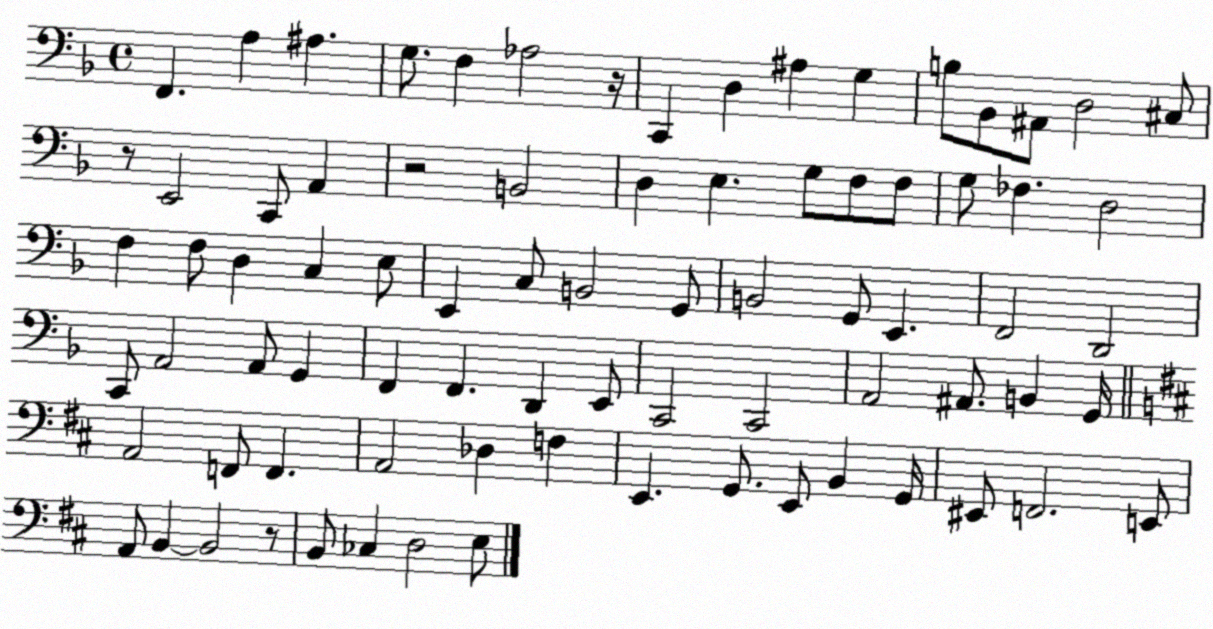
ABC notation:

X:1
T:
M:C
L:1/8
K:F clef=bass
F,,3 A,2 ^A,3 | G,3/2 F,2 _A,4 z/2 | C,,2 D,2 ^A,2 G,2 | =B, _B,, ^A,, D,4 ^C, |
z E,,4 C,, A,,2 | z4 =B,,4 | D,2 E,3 G, F, F, | G, _F,3 D,4 |
F,2 F, D,2 C,2 E, | E,,2 C, =B,,4 G,, | =B,,4 G,, E,,3 | F,,4 D,,4 |
C,, A,,4 A,, G,,2 | F,,2 F,,3 D,,2 E,, | C,,4 C,,4 | A,,4 ^A,,3/2 =B,,2 G,,/2 ||
K:D clef=bass
A,,4 =F,, =F,,3 | A,,4 _D,2 =F,2 | E,,3 G,,3/2 E,, B,,2 G,,/2 | ^E,, =F,,6 =E,, |
A,, B,,2- B,,4 z | B,, _C,2 D,4 E, |]